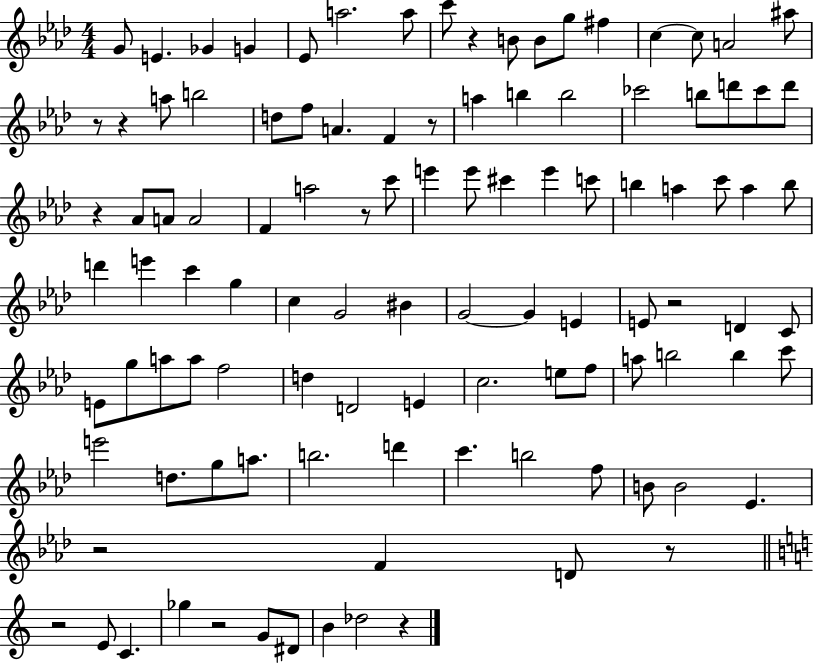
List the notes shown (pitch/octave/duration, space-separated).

G4/e E4/q. Gb4/q G4/q Eb4/e A5/h. A5/e C6/e R/q B4/e B4/e G5/e F#5/q C5/q C5/e A4/h A#5/e R/e R/q A5/e B5/h D5/e F5/e A4/q. F4/q R/e A5/q B5/q B5/h Cb6/h B5/e D6/e Cb6/e D6/e R/q Ab4/e A4/e A4/h F4/q A5/h R/e C6/e E6/q E6/e C#6/q E6/q C6/e B5/q A5/q C6/e A5/q B5/e D6/q E6/q C6/q G5/q C5/q G4/h B#4/q G4/h G4/q E4/q E4/e R/h D4/q C4/e E4/e G5/e A5/e A5/e F5/h D5/q D4/h E4/q C5/h. E5/e F5/e A5/e B5/h B5/q C6/e E6/h D5/e. G5/e A5/e. B5/h. D6/q C6/q. B5/h F5/e B4/e B4/h Eb4/q. R/h F4/q D4/e R/e R/h E4/e C4/q. Gb5/q R/h G4/e D#4/e B4/q Db5/h R/q